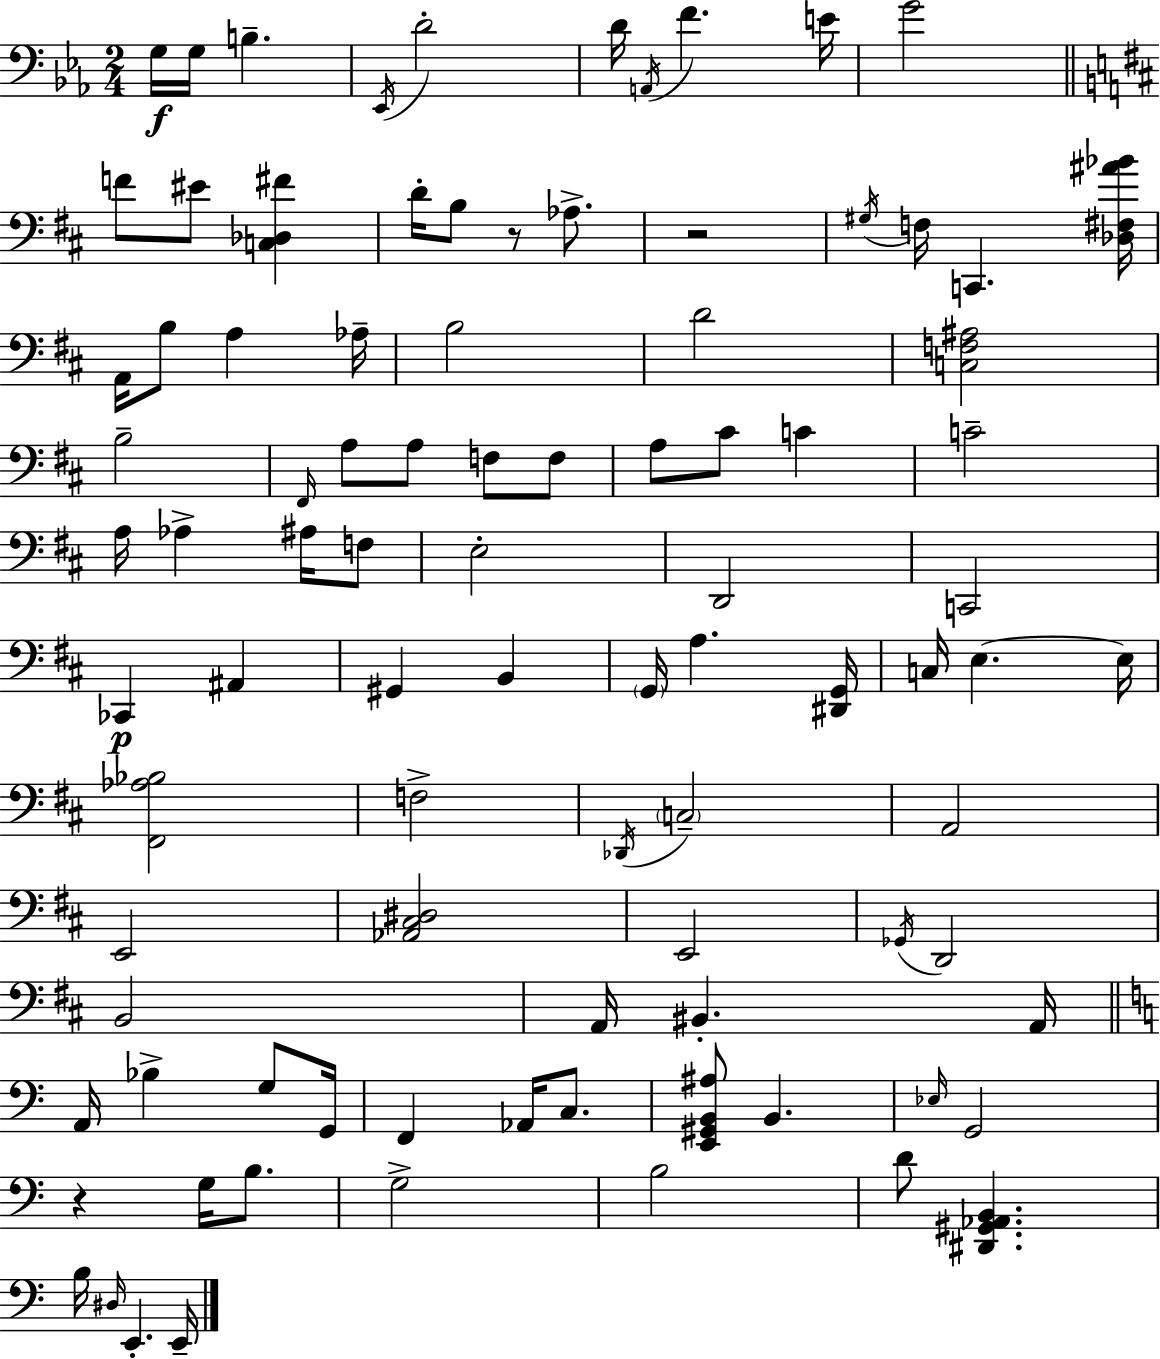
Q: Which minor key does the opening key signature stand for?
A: C minor